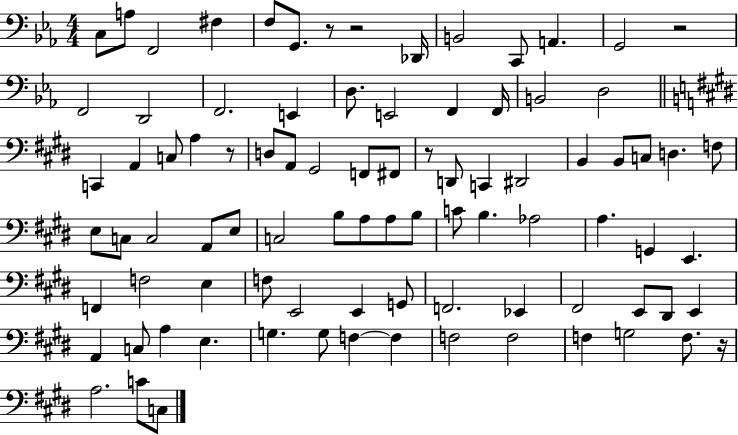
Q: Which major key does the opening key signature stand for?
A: Eb major